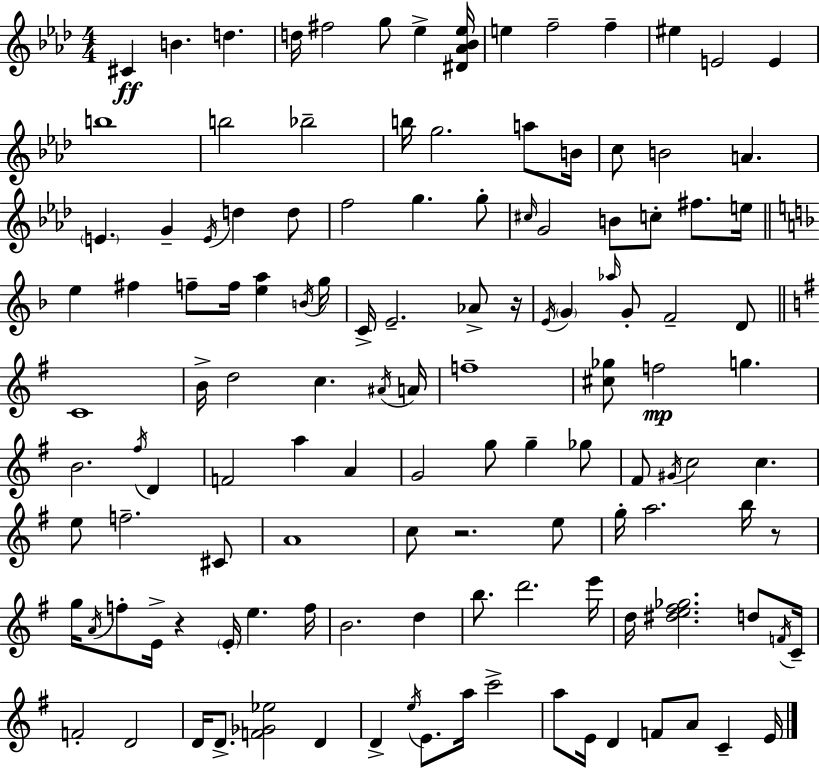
C#4/q B4/q. D5/q. D5/s F#5/h G5/e Eb5/q [D#4,Ab4,Bb4,Eb5]/s E5/q F5/h F5/q E#5/q E4/h E4/q B5/w B5/h Bb5/h B5/s G5/h. A5/e B4/s C5/e B4/h A4/q. E4/q. G4/q {E4/s} D5/q D5/e F5/h G5/q. G5/e {C#5/s} G4/h B4/e C5/e F#5/e. E5/s E5/q F#5/q F5/e F5/s [E5,A5]/q {B4/s} G5/s C4/s E4/h. Ab4/e R/s {E4/s} G4/q {Ab5/s} G4/e F4/h D4/e C4/w B4/s D5/h C5/q. {A#4/s} A4/s F5/w [C#5,Gb5]/e F5/h G5/q. B4/h. {F#5/s} D4/q F4/h A5/q A4/q G4/h G5/e G5/q Gb5/e F#4/e {G#4/s} C5/h C5/q. E5/e F5/h. C#4/e A4/w C5/e R/h. E5/e G5/s A5/h. B5/s R/e G5/s {A4/s} F5/e E4/s R/q E4/s E5/q. F5/s B4/h. D5/q B5/e. D6/h. E6/s D5/s [D#5,E5,F#5,Gb5]/h. D5/e {F4/s} C4/s F4/h D4/h D4/s D4/e. [F4,Gb4,Eb5]/h D4/q D4/q {E5/s} E4/e. A5/s C6/h A5/e E4/s D4/q F4/e A4/e C4/q E4/s